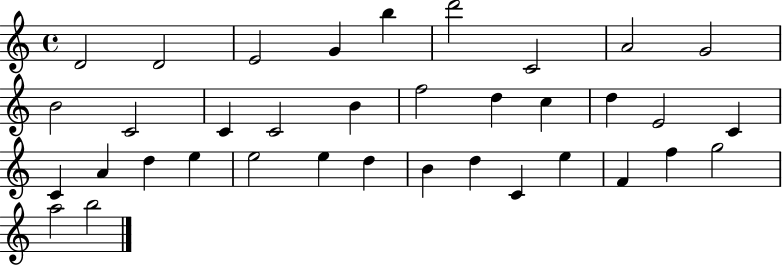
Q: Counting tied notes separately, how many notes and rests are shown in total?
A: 36